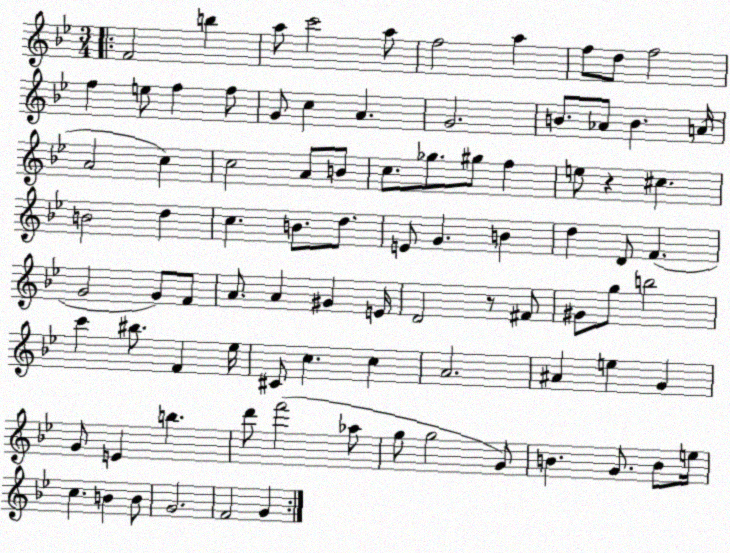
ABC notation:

X:1
T:
M:3/4
L:1/8
K:Bb
|: F4 =b2 | a c'4 a | f4 a2 | f d f4 |
f2 =e f2 f | G c2 A3 | G6 | =B3/2 _A =B3 (=A/2 |
A4 c2) | c4 A =B | c3/2 _g3/2 ^g f2 | =e z2 ^c3 |
=B4 d2 | c3 =B3/2 d3/2 | =E G3 =B2 | d2 D (F3 |
G4 G) F | A3/2 A2 ^G2 =E/2 | D4 z ^F | ^G =g =b4 |
c'2 ^b3/2 F2 e/2 | ^C =c3 =c2 | A6 | ^A2 =e2 G2 |
G =E2 =b3 | d' (f'4 _a | g g4 G) | =B3 G3/2 =B =e/2 |
c3 =B2 =B | G6 | F4 G2 :|